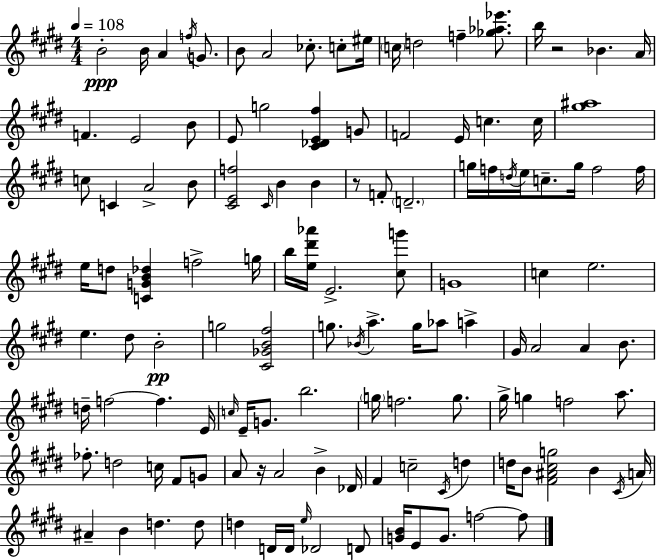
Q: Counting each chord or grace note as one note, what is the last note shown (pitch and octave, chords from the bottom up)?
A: F5